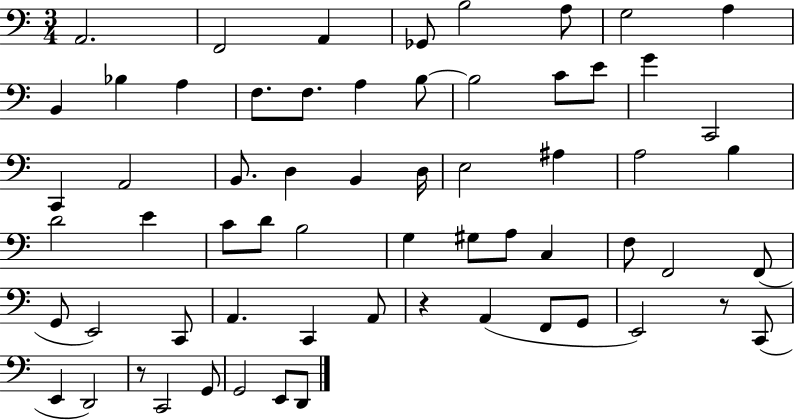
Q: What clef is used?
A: bass